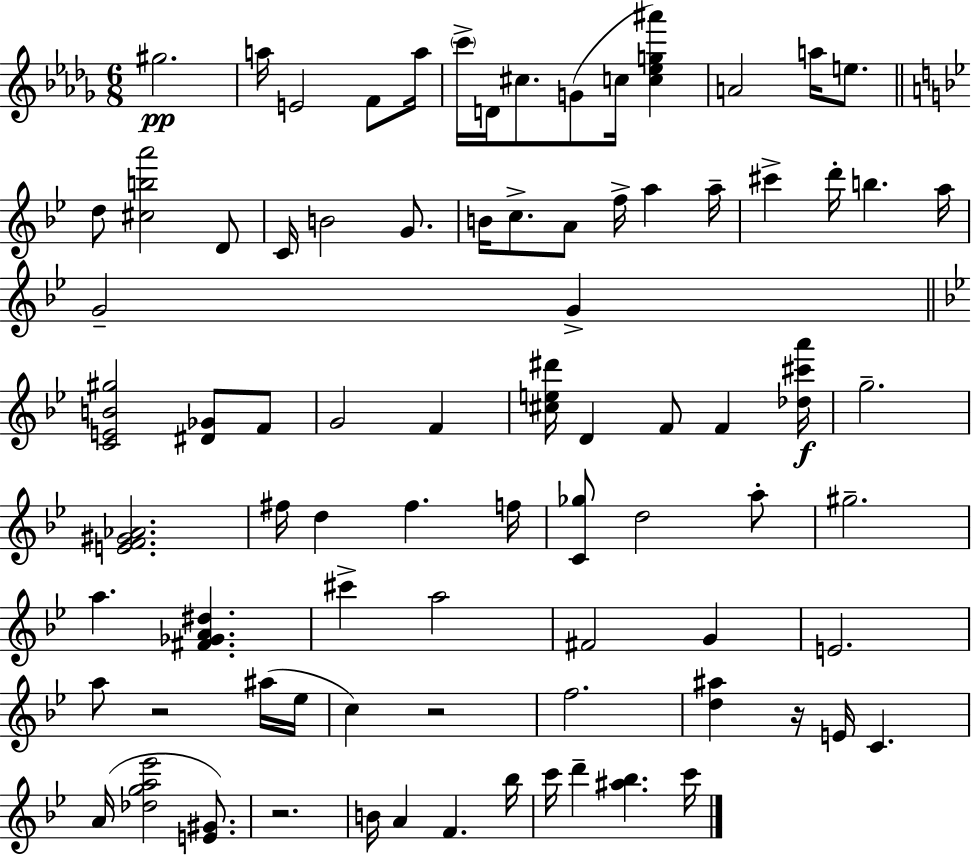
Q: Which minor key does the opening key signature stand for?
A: Bb minor